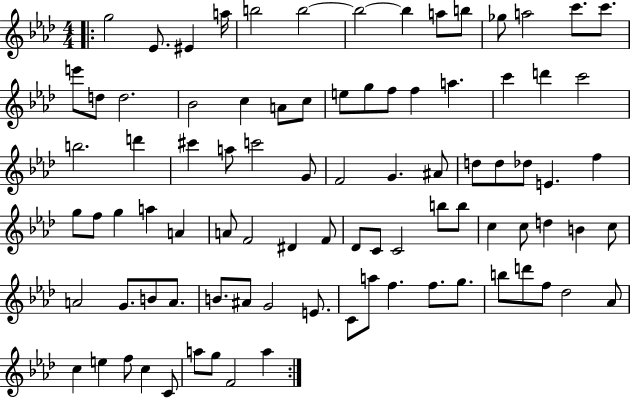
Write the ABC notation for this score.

X:1
T:
M:4/4
L:1/8
K:Ab
|: g4 E3/2 ^E2 =a/2 | =b4 =b4- | =b4- =b2 =a =b | _g =a4 c'3/2 c'3/2 |
=e' =d =d6 | B4 c2 =A c | =e g f f2 =a3 | c'2 =d'2 c'4 |
=b6 =d'2 | ^c'2 =a =c'4 G | F4 G3 ^A | =d =d _d =E3 f2 |
g f g2 =a2 =A2 | =A F4 ^D2 F | D C C4 =b =b | c2 c =d2 =B2 c |
=A4 G3/2 =B =A3/2 | =B3/2 ^A G4 =E3/2 | C =a f3 f3/2 g3/2 | =b =d' f _d4 A |
c2 =e2 f c2 C | =a g F4 =a2 :|